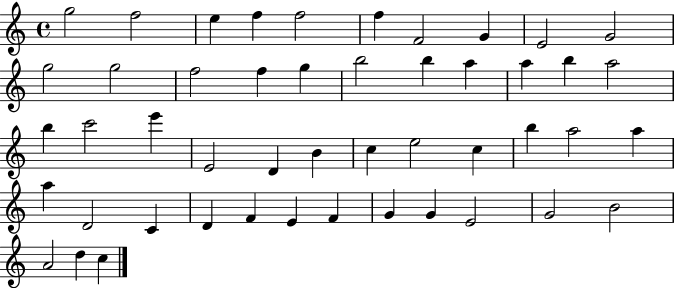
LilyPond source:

{
  \clef treble
  \time 4/4
  \defaultTimeSignature
  \key c \major
  g''2 f''2 | e''4 f''4 f''2 | f''4 f'2 g'4 | e'2 g'2 | \break g''2 g''2 | f''2 f''4 g''4 | b''2 b''4 a''4 | a''4 b''4 a''2 | \break b''4 c'''2 e'''4 | e'2 d'4 b'4 | c''4 e''2 c''4 | b''4 a''2 a''4 | \break a''4 d'2 c'4 | d'4 f'4 e'4 f'4 | g'4 g'4 e'2 | g'2 b'2 | \break a'2 d''4 c''4 | \bar "|."
}